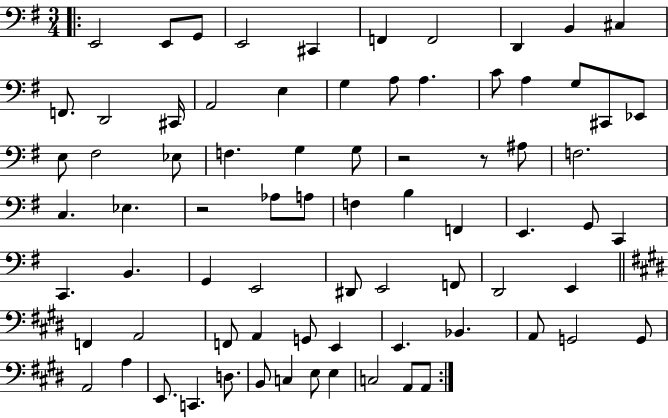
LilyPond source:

{
  \clef bass
  \numericTimeSignature
  \time 3/4
  \key g \major
  \repeat volta 2 { \bar ".|:" e,2 e,8 g,8 | e,2 cis,4 | f,4 f,2 | d,4 b,4 cis4 | \break f,8. d,2 cis,16 | a,2 e4 | g4 a8 a4. | c'8 a4 g8 cis,8 ees,8 | \break e8 fis2 ees8 | f4. g4 g8 | r2 r8 ais8 | f2. | \break c4. ees4. | r2 aes8 a8 | f4 b4 f,4 | e,4. g,8 c,4 | \break c,4. b,4. | g,4 e,2 | dis,8 e,2 f,8 | d,2 e,4 | \break \bar "||" \break \key e \major f,4 a,2 | f,8 a,4 g,8 e,4 | e,4. bes,4. | a,8 g,2 g,8 | \break a,2 a4 | e,8. c,4. d8. | b,8 c4 e8 e4 | c2 a,8 a,8 | \break }
}